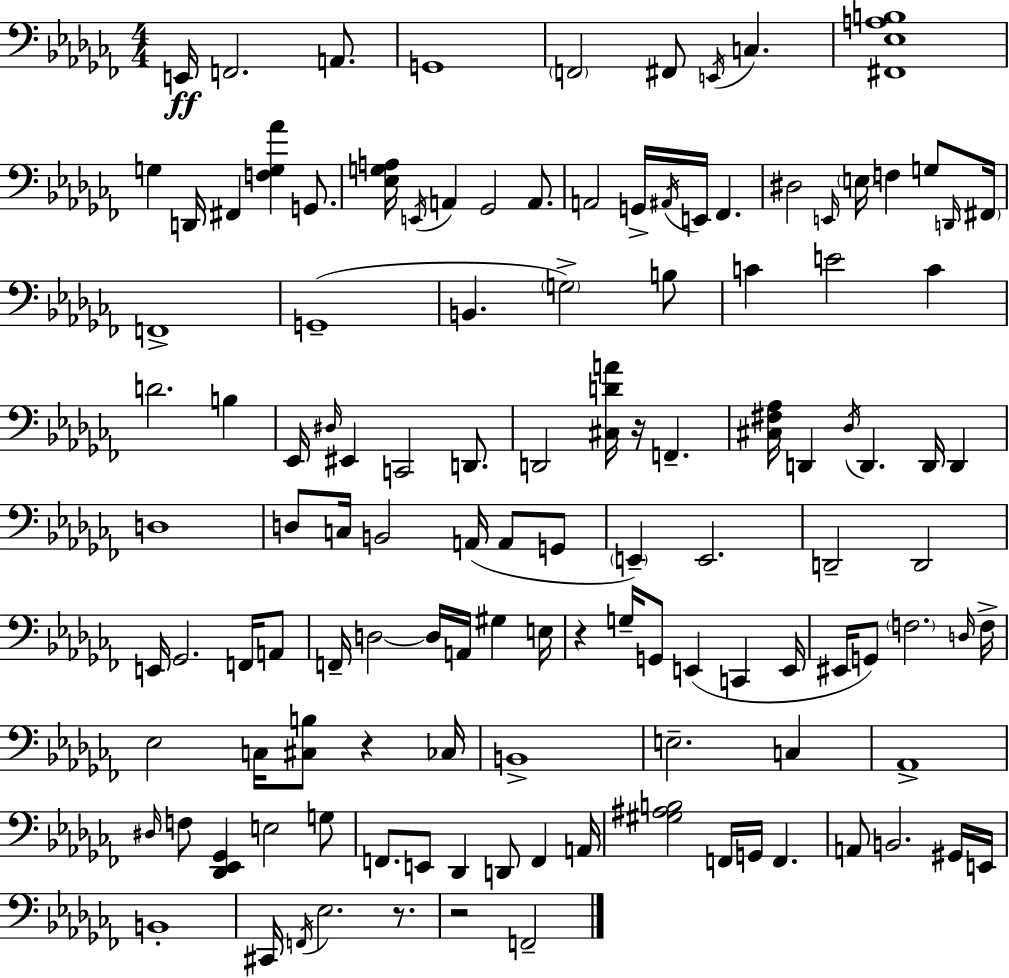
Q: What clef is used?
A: bass